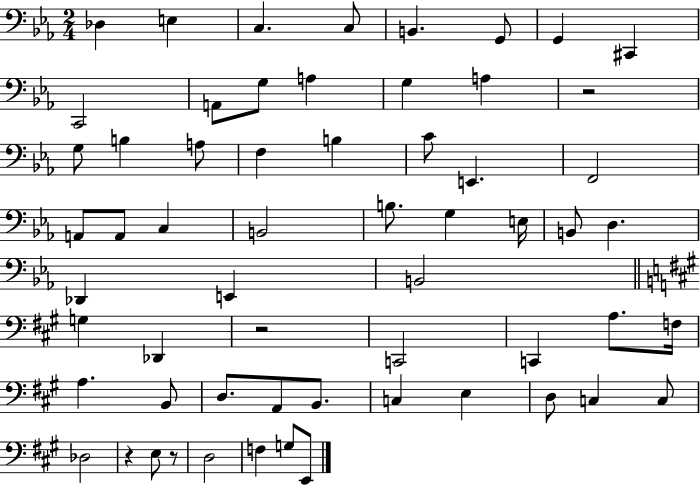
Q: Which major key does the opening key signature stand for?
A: Eb major